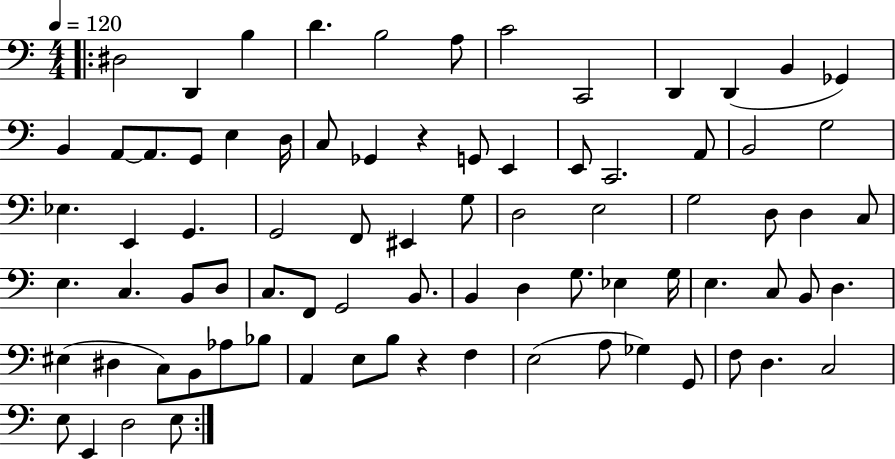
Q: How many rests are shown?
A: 2